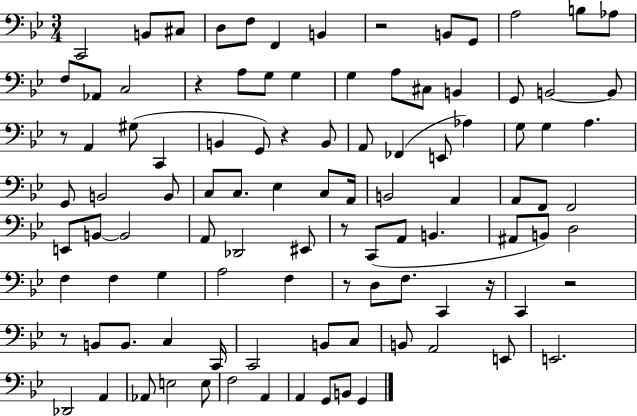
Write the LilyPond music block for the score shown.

{
  \clef bass
  \numericTimeSignature
  \time 3/4
  \key bes \major
  c,2 b,8 cis8 | d8 f8 f,4 b,4 | r2 b,8 g,8 | a2 b8 aes8 | \break f8 aes,8 c2 | r4 a8 g8 g4 | g4 a8 cis8 b,4 | g,8 b,2~ b,8 | \break r8 a,4 gis8( c,4 | b,4 g,8) r4 b,8 | a,8 fes,4( e,8 aes4) | g8 g4 a4. | \break g,8 b,2 b,8 | c8 c8. ees4 c8 a,16 | b,2 a,4 | a,8 f,8 f,2 | \break e,8 b,8~ b,2 | a,8 des,2 eis,8 | r8 c,8( a,8 b,4. | ais,8 b,8) d2 | \break f4 f4 g4 | a2 f4 | r8 d8 f8. c,4 r16 | c,4 r2 | \break r8 b,8 b,8. c4 c,16 | c,2 b,8 c8 | b,8 a,2 e,8 | e,2. | \break des,2 a,4 | aes,8 e2 e8 | f2 a,4 | a,4 g,8 b,8 g,4 | \break \bar "|."
}